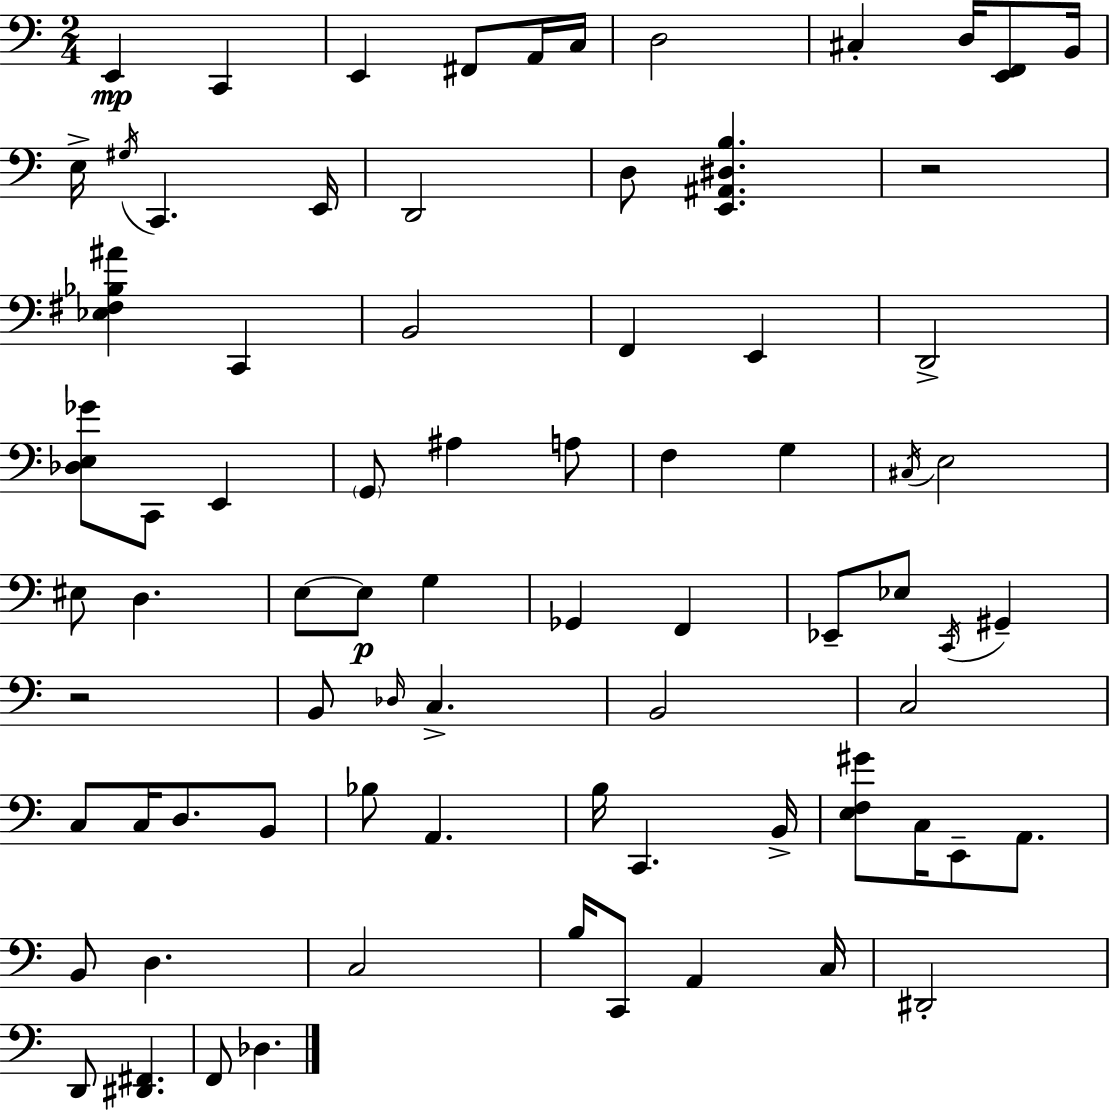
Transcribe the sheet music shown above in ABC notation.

X:1
T:
M:2/4
L:1/8
K:C clef=bass
!mp!E,,2 C,,2 | E,,2 ^F,, A,,/2 C,/2 | D,4 | .^C,2 D,/2 [E,,F,,] B,,/2 |
!accent!E,/2 {/^G,/2} C,,3 E,,/2 | D,,4 | D, [E,,^A,,^D,B,]3 | z4 |
[_E,^F,_B,^A]2 C,,2 | B,,4 | F,,2 E,,2 | !accent!D,,4 |
[_D,E,_G] C,, E,,2 | G,, ^A,2 =A, | F,2 G,2 | {/^C,/2} E,4 |
^E, D,3 | E,- !p!E, G,2 | _G,,2 F,,2 | !tenuto!_E,, _E, {/C,,/2} !tenuto!^G,,2 |
z4 | B,, {_D,/2} !accent!C,3 | B,,4 | C,4 |
C, C,/2 D,3/2 B,, | _B, A,,3 | B,/2 C,,3 !accent!B,,/2 | [E,F,^G] C,/2 !tenuto!E,, A,,3/2 |
B,, D,3 | C,4 | B,/2 C,, A,,2 C,/2 | .^D,,4 |
D,, [^D,,^F,,]3 | F,, _D,3 |]